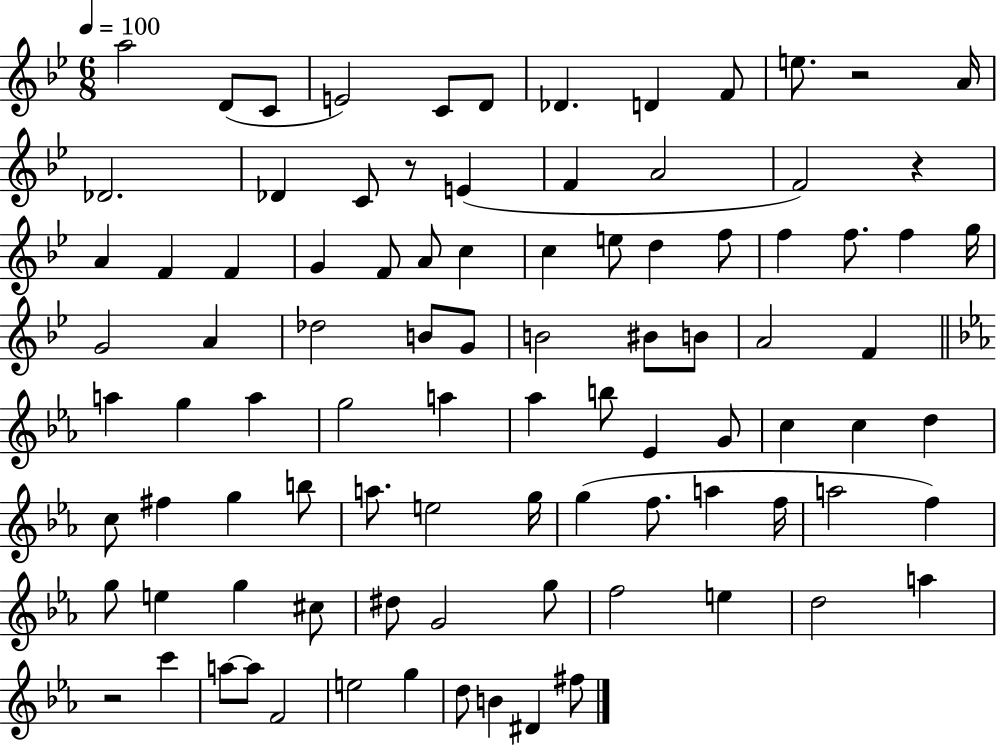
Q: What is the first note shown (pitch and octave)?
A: A5